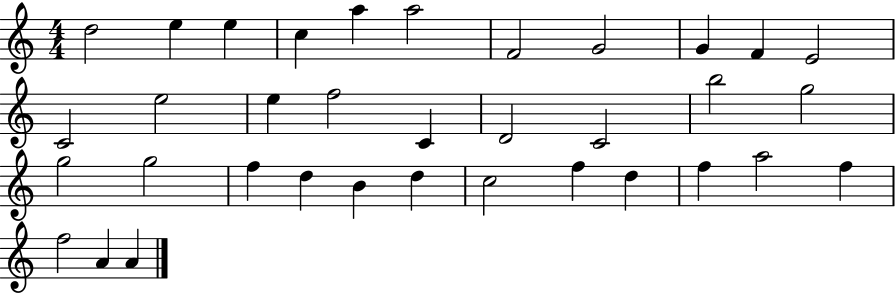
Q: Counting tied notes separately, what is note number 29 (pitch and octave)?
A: D5